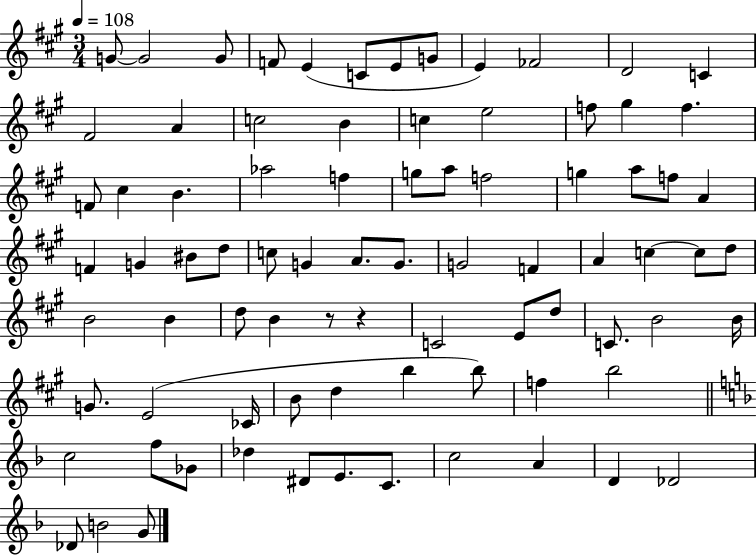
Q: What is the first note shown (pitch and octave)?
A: G4